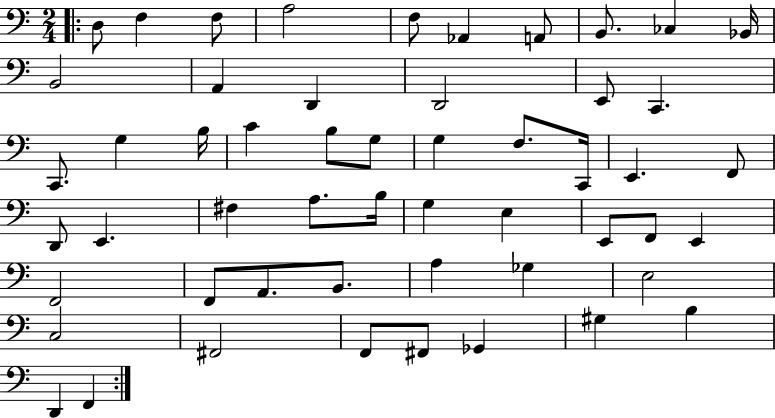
{
  \clef bass
  \numericTimeSignature
  \time 2/4
  \key c \major
  \repeat volta 2 { \bar ".|:" d8 f4 f8 | a2 | f8 aes,4 a,8 | b,8. ces4 bes,16 | \break b,2 | a,4 d,4 | d,2 | e,8 c,4. | \break c,8. g4 b16 | c'4 b8 g8 | g4 f8. c,16 | e,4. f,8 | \break d,8 e,4. | fis4 a8. b16 | g4 e4 | e,8 f,8 e,4 | \break f,2 | f,8 a,8. b,8. | a4 ges4 | e2 | \break c2 | fis,2 | f,8 fis,8 ges,4 | gis4 b4 | \break d,4 f,4 | }
}